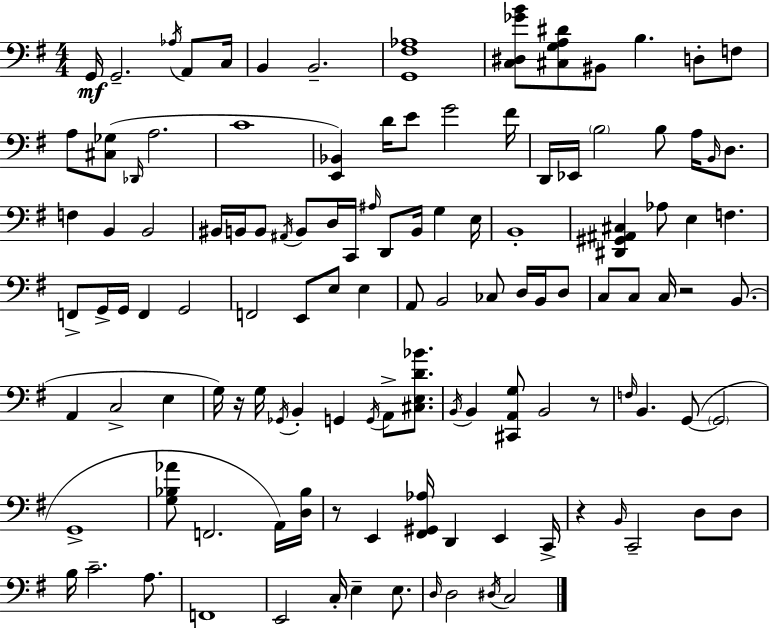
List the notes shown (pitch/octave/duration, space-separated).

G2/s G2/h. {Ab3/s} A2/e C3/s B2/q B2/h. [G2,F#3,Ab3]/w [C3,D#3,Gb4,B4]/e [C#3,G3,A3,D#4]/e B#2/e B3/q. D3/e F3/e A3/e [C#3,Gb3]/e {Db2/s} A3/h. C4/w [E2,Bb2]/q D4/s E4/e G4/h F#4/s D2/s Eb2/s B3/h B3/e A3/s {B2/s} D3/e. F3/q B2/q B2/h B#2/s B2/s B2/e {A#2/s} B2/e D3/s C2/s {A#3/s} D2/e B2/s G3/q E3/s B2/w [D#2,G#2,A#2,C#3]/q Ab3/e E3/q F3/q. F2/e G2/s G2/s F2/q G2/h F2/h E2/e E3/e E3/q A2/e B2/h Cb3/e D3/s B2/s D3/e C3/e C3/e C3/s R/h B2/e. A2/q C3/h E3/q G3/s R/s G3/s {Gb2/s} B2/q G2/q {G2/s} A2/e [C#3,E3,D4,Bb4]/e. {B2/s} B2/q [C#2,A2,G3]/e B2/h R/e {F3/s} B2/q. G2/e G2/h G2/w [G3,Bb3,Ab4]/e F2/h. A2/s [D3,Bb3]/s R/e E2/q [F#2,G#2,Ab3]/s D2/q E2/q C2/s R/q {B2/s} C2/h D3/e D3/e B3/s C4/h. A3/e. F2/w E2/h C3/s E3/q E3/e. {D3/s} D3/h {D#3/s} C3/h